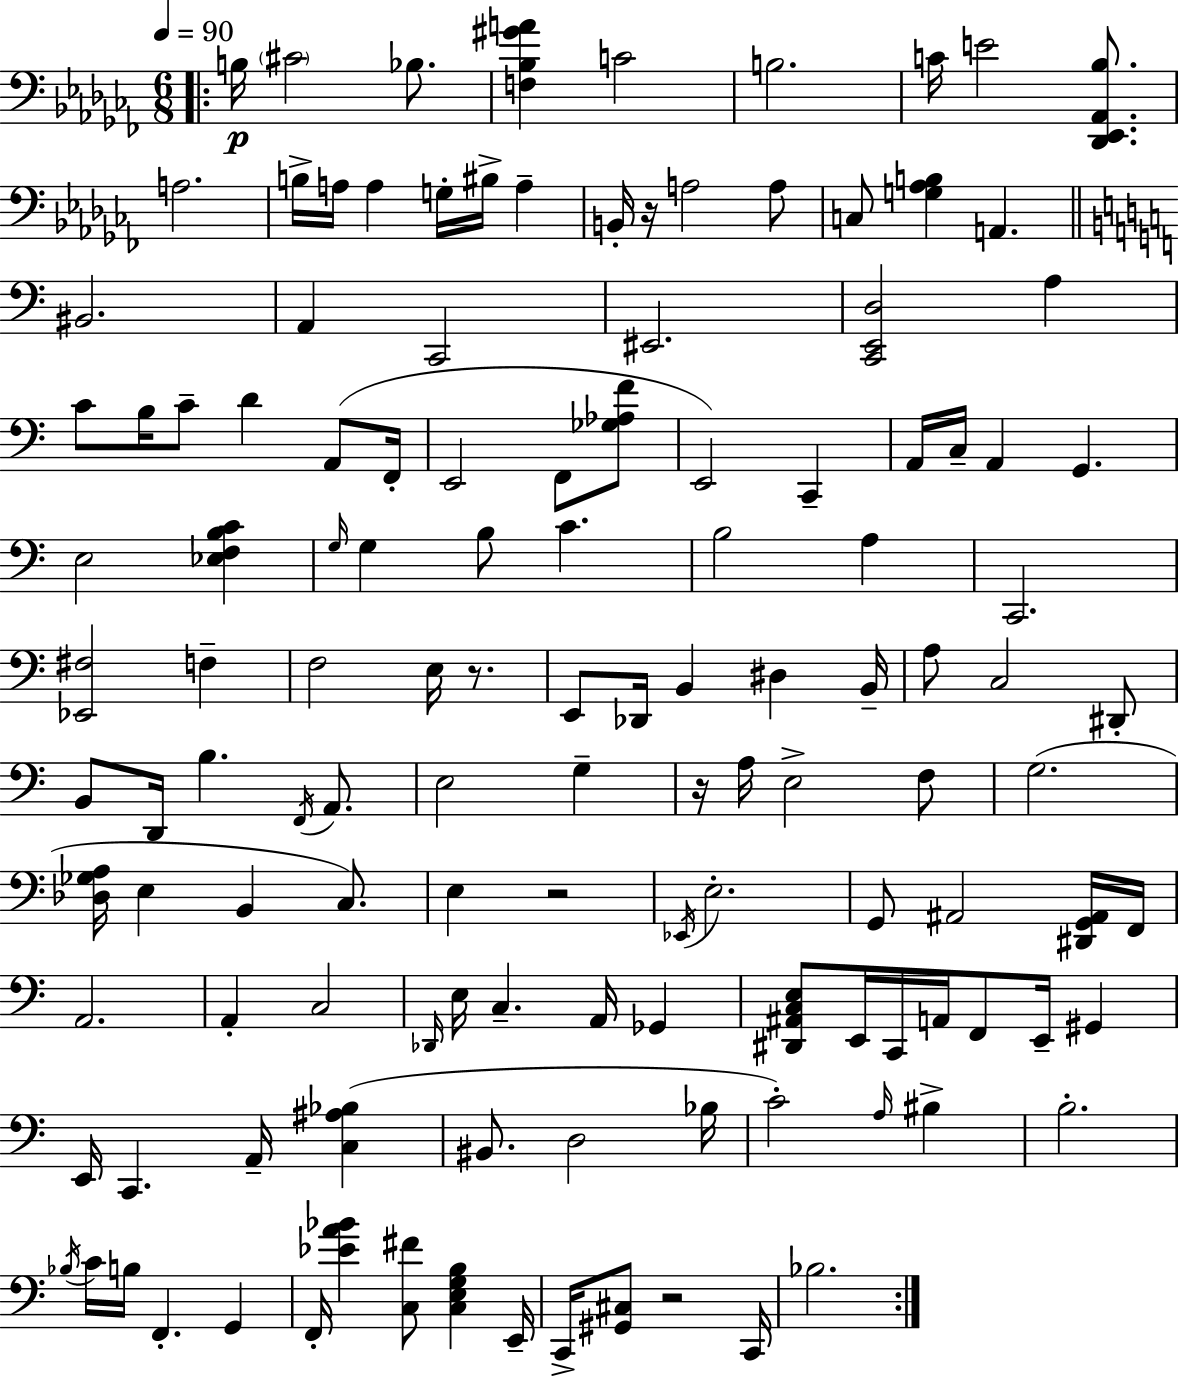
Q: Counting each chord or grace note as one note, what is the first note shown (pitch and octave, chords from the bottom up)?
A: B3